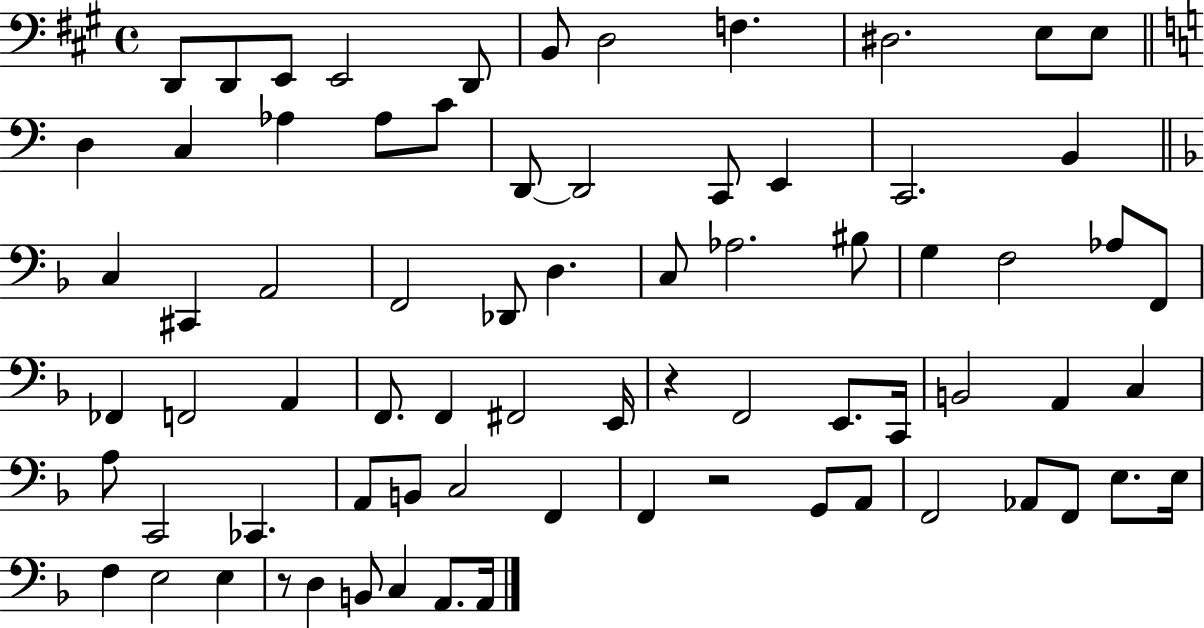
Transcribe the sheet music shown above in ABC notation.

X:1
T:
M:C
L:1/8
K:A clef=bass
D,, D,, E,, E,,4 D,, | B,, D,4 =F,3 | ^D,6 E, E, ||
K:C clef=bass
D,2 C,2 _A,2 _A, C | D,,- D,,4 C,, E,,2 | C,,6 B,,2 ||
K:F clef=bass
C,2 ^C,,2 A,,4 | F,,4 _D,, =D,3 | C, _A,6 ^B, | G,2 F,4 _A, F,, |
_F,,2 =F,,4 A,,2 | F,,3/2 F,,2 ^F,,4 E,,/2 | z2 F,,4 E,,3/2 C,,/2 | =B,,4 A,,2 C,2 |
A, C,,4 _C,,3 | A,, =B,, C,4 F,,2 | F,,2 z4 G,, A,, | F,,4 _A,, F,, E,3/2 E,/2 |
F,2 E,4 E,2 | z D,2 =B,, C,2 A,,3/2 A,,/2 |]